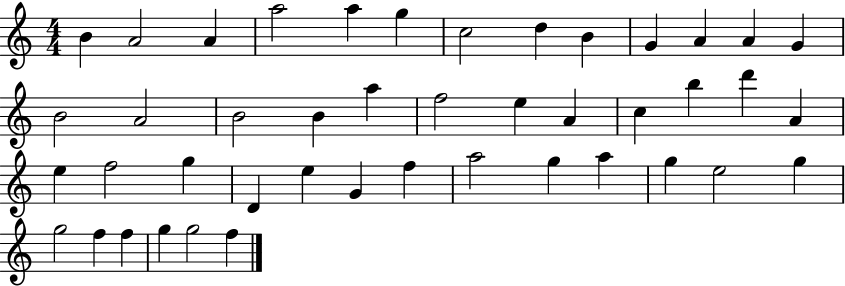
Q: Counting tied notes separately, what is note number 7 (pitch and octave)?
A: C5